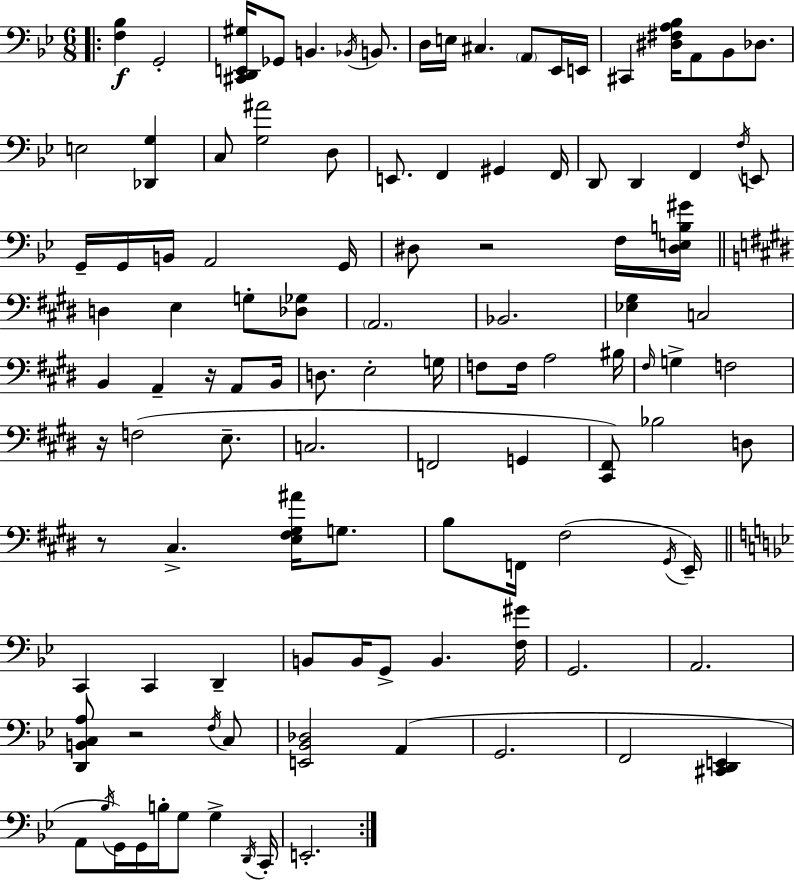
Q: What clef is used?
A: bass